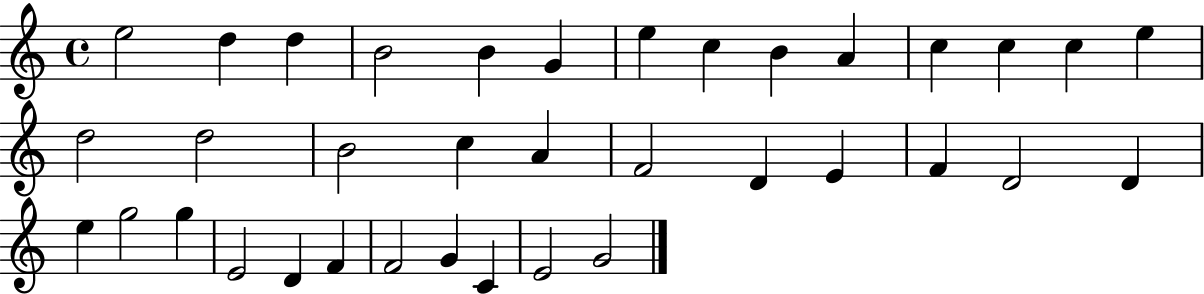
E5/h D5/q D5/q B4/h B4/q G4/q E5/q C5/q B4/q A4/q C5/q C5/q C5/q E5/q D5/h D5/h B4/h C5/q A4/q F4/h D4/q E4/q F4/q D4/h D4/q E5/q G5/h G5/q E4/h D4/q F4/q F4/h G4/q C4/q E4/h G4/h